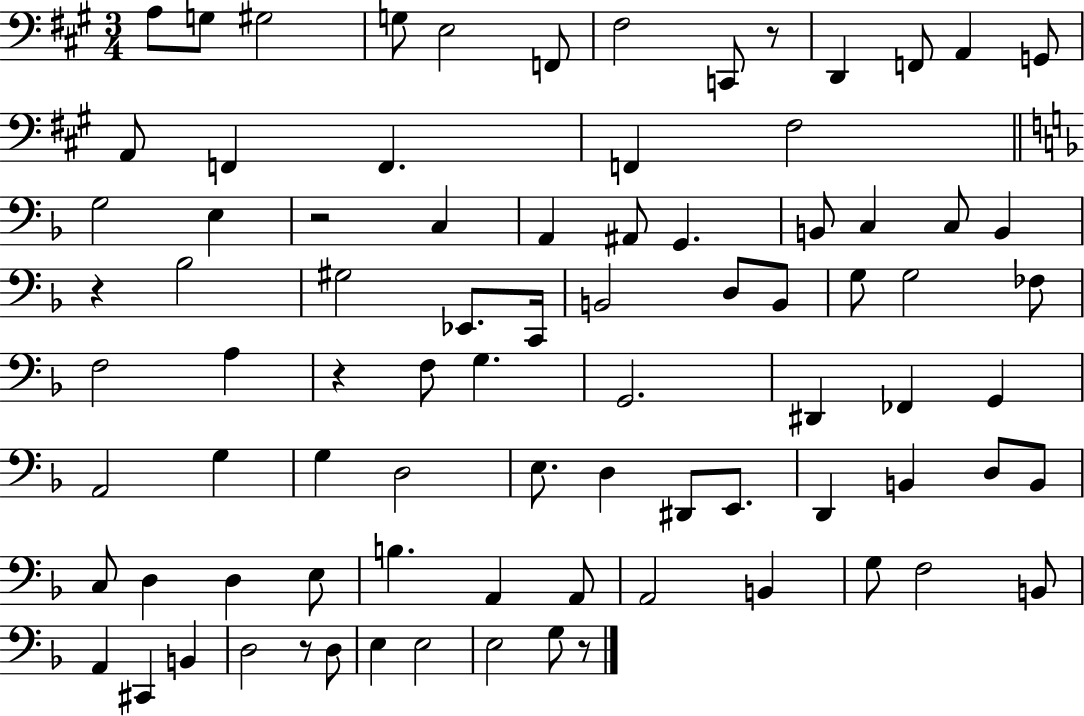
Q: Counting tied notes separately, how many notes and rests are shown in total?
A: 84